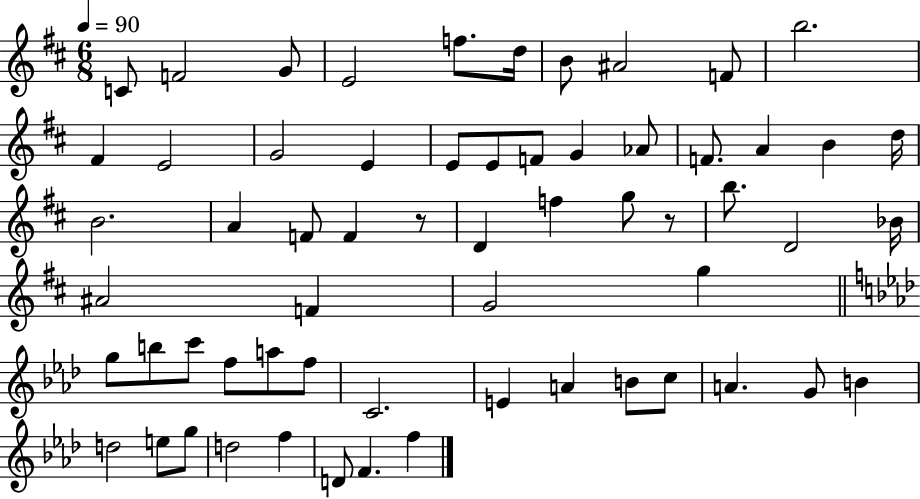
X:1
T:
M:6/8
L:1/8
Q:1/4=90
K:D
=C =F4 G | E4 =f3/2 d/2 | B ^A4 =F | b6 |
F2 E4 | G4 E2 | E E =F G2 _A | =F3/2 A2 B2 d/2 |
B6 | A2 =F =F2 z | D2 =f2 g z | b3/2 D4 _B/2 |
^A4 =F2 | G4 g2 ||
K:Fm
g =b c' f =a f | C6 | =E2 =A2 =B c | =A3 G =B2 |
=d4 =e g | =d4 f2 | =D F3 f2 |]